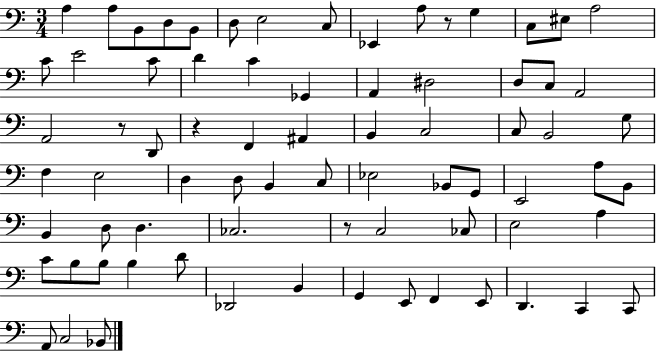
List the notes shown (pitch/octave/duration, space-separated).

A3/q A3/e B2/e D3/e B2/e D3/e E3/h C3/e Eb2/q A3/e R/e G3/q C3/e E#3/e A3/h C4/e E4/h C4/e D4/q C4/q Gb2/q A2/q D#3/h D3/e C3/e A2/h A2/h R/e D2/e R/q F2/q A#2/q B2/q C3/h C3/e B2/h G3/e F3/q E3/h D3/q D3/e B2/q C3/e Eb3/h Bb2/e G2/e E2/h A3/e B2/e B2/q D3/e D3/q. Cb3/h. R/e C3/h Cb3/e E3/h A3/q C4/e B3/e B3/e B3/q D4/e Db2/h B2/q G2/q E2/e F2/q E2/e D2/q. C2/q C2/e A2/e C3/h Bb2/e